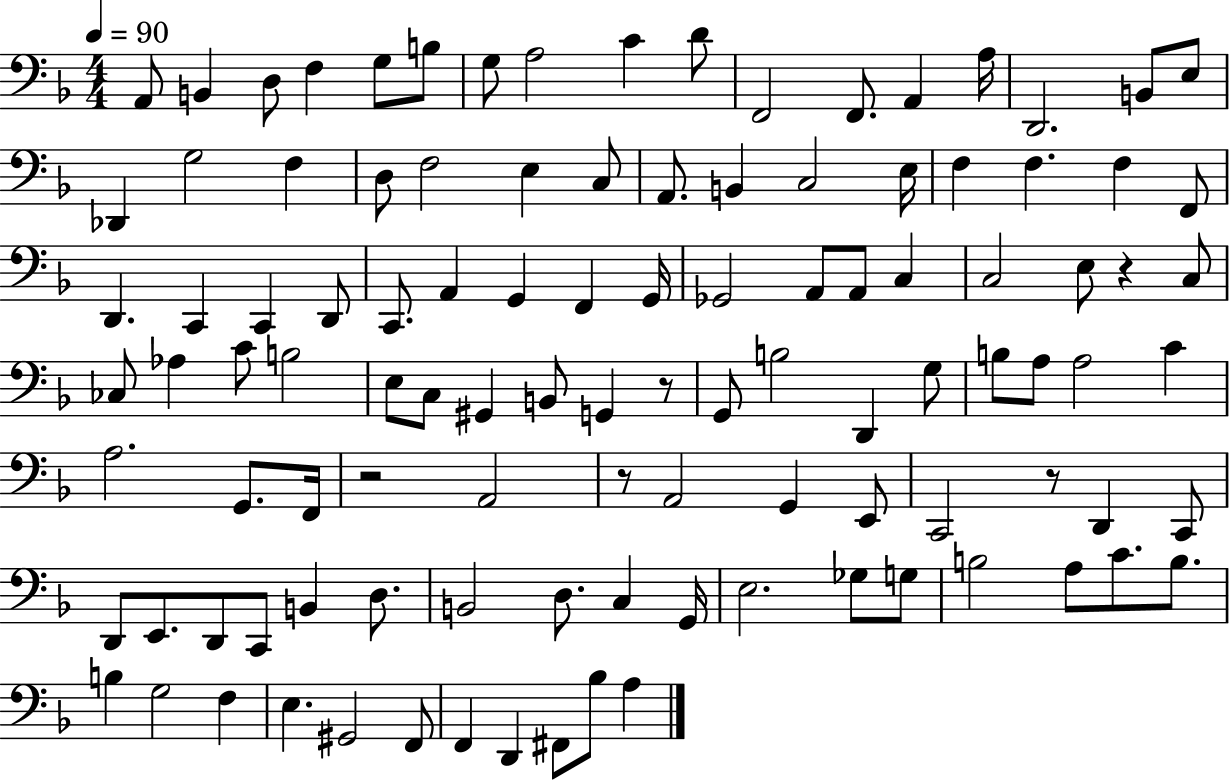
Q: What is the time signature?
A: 4/4